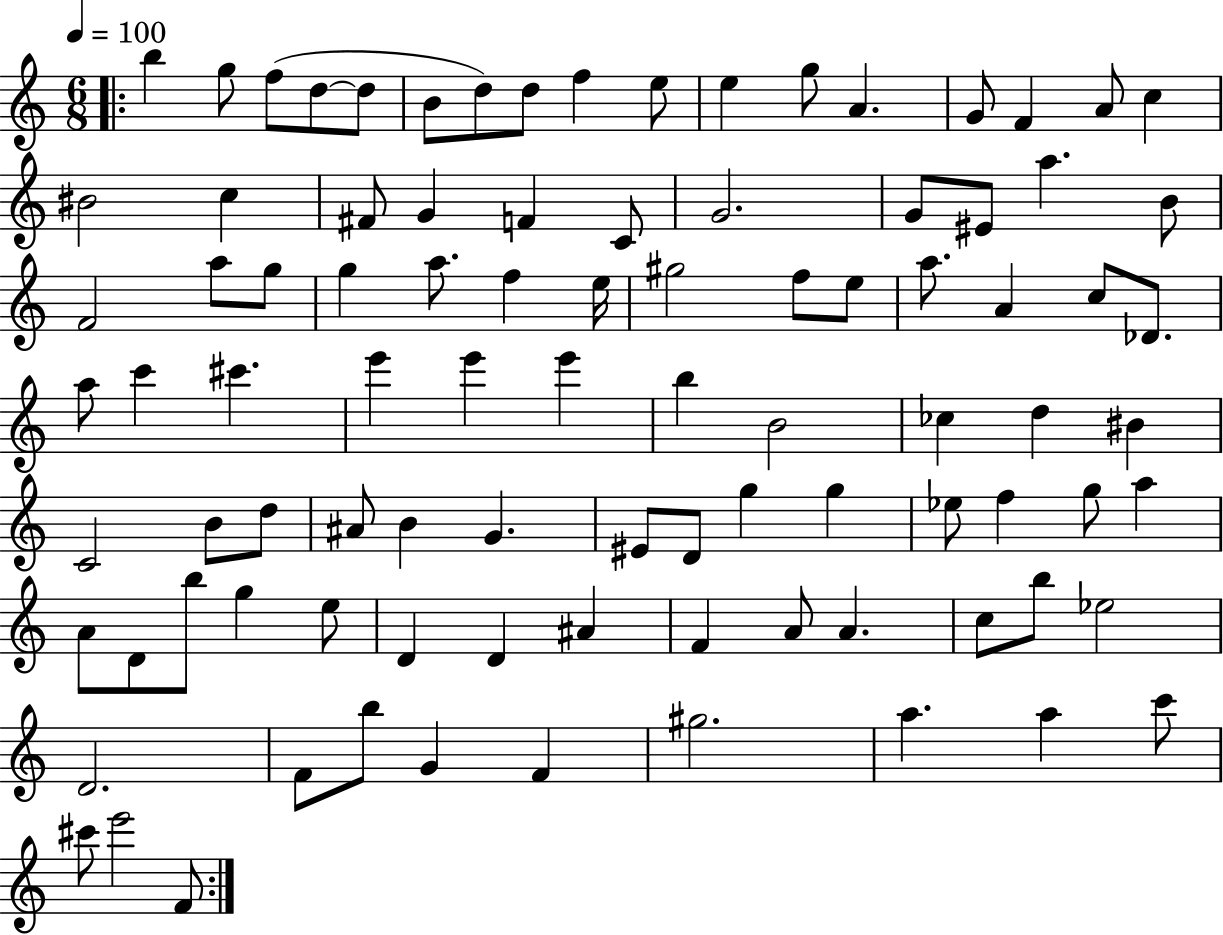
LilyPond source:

{
  \clef treble
  \numericTimeSignature
  \time 6/8
  \key c \major
  \tempo 4 = 100
  \repeat volta 2 { \bar ".|:" b''4 g''8 f''8( d''8~ d''8 | b'8 d''8) d''8 f''4 e''8 | e''4 g''8 a'4. | g'8 f'4 a'8 c''4 | \break bis'2 c''4 | fis'8 g'4 f'4 c'8 | g'2. | g'8 eis'8 a''4. b'8 | \break f'2 a''8 g''8 | g''4 a''8. f''4 e''16 | gis''2 f''8 e''8 | a''8. a'4 c''8 des'8. | \break a''8 c'''4 cis'''4. | e'''4 e'''4 e'''4 | b''4 b'2 | ces''4 d''4 bis'4 | \break c'2 b'8 d''8 | ais'8 b'4 g'4. | eis'8 d'8 g''4 g''4 | ees''8 f''4 g''8 a''4 | \break a'8 d'8 b''8 g''4 e''8 | d'4 d'4 ais'4 | f'4 a'8 a'4. | c''8 b''8 ees''2 | \break d'2. | f'8 b''8 g'4 f'4 | gis''2. | a''4. a''4 c'''8 | \break cis'''8 e'''2 f'8 | }
}